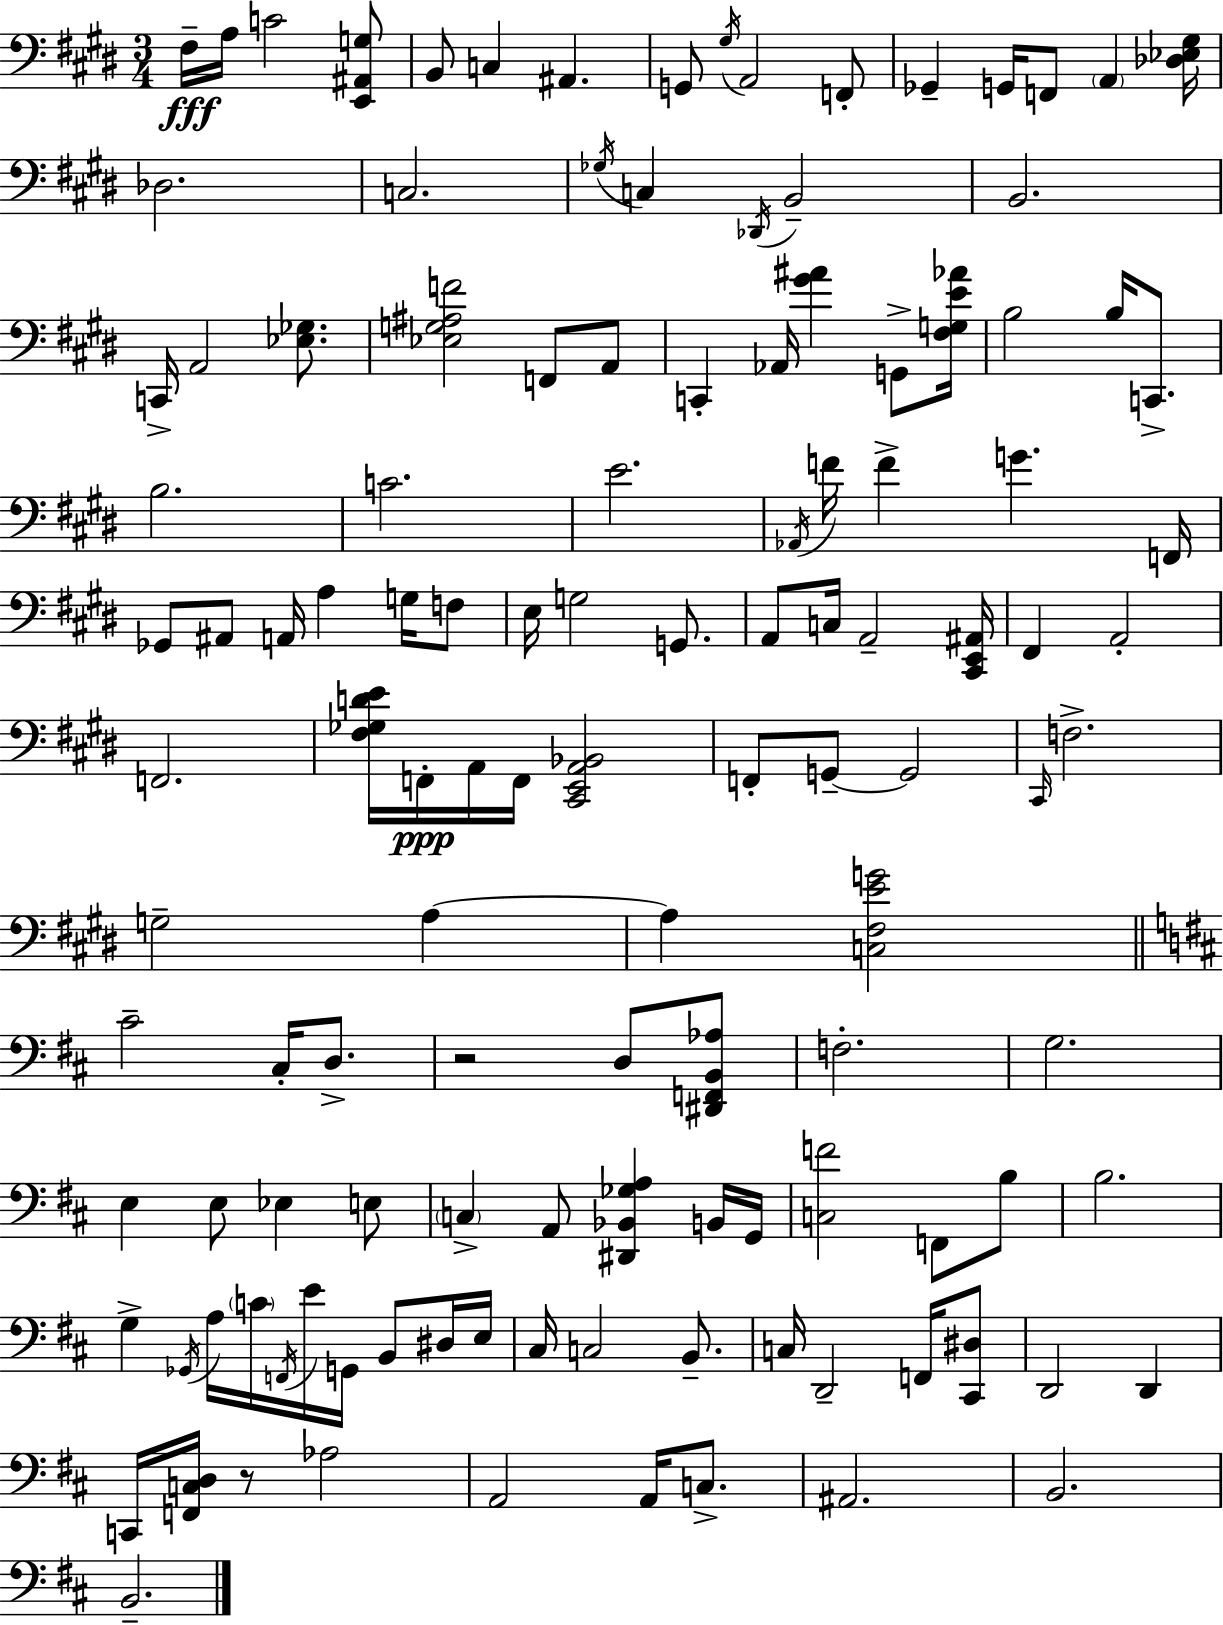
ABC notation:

X:1
T:
M:3/4
L:1/8
K:E clef=bass
!fff!!tenuto!F,/2 A,/2 =C4 [E,,^A,,=G,] | B,, =C,2 ^A,,3 | =G,, {/^G,/2} A,,4 .=F,, | !tenuto!_G,,2 =G,,/2 =F,, A,,2 [_D,_E,^G,]/2 |
_D,6 | =C,6 | {/_G,/2} =C,2 {/_D,,/2} !tenuto!B,,4 | B,,6 |
!accent!=C,,/2 A,,4 [_E,_G,]3/2 | [_E,=G,^A,=F]4 =F,, =A,, | .=C,,2 _A,,/2 [G^A]2 !accent!=G,, [F,=G,E_A]/2 | B,4 B,/2 !accent!=C,,3/2 |
B,6 | =C6 | E6 | {/_A,,/2} =F/2 !accent!=F2 =G3 =F,,/2 |
_G,, ^A,, =A,,/2 =A,2 =G,/2 =F, | E,/2 =G,4 =G,,3/2 | A,, =C,/2 !tenuto!A,,4 [^C,,E,,^A,,]/2 | F,,2 .A,,4 |
=F,,6 | [F,_G,=DE]/2 !ppp!.=F,,/2 A,,/2 =F,,/2 [C,,E,,A,,_B,,]4 | .=F,, !tenuto!=G,,- =G,,4 | {C,,/2} !accent!=F,6 |
!tenuto!=G,4 A,2- | A,2 [=C,F,E=G]4 ||
K:D clef=bass
!tenuto!C4 .C,/2 !accent!D,3/2 | z4 D, [^D,,=F,,B,,_A,] | .=F,6 | G,6 |
E,2 E, _E,2 =E, | !accent!=C,2 A,, [^D,,_B,,_G,A,]2 =B,,/2 =G,,/2 | [=C,=F]4 =F,, B, | B,6 |
!accent!G,2 {/_G,,/2} A,/2 =C/2 {/=F,,/2} E/2 =G,,/2 B,, ^D,/2 E,/2 | C,/2 =C,4 !tenuto!B,,3/2 | =C,/2 !tenuto!D,,4 =F,,/2 [^C,,^D,] | D,,4 D,,2 |
=C,,/2 [=F,,=C,D,]/2 z _A,4 | A,,4 A,,/2 !accent!=C,3/2 | ^A,,6 | B,,6 |
!tenuto!B,,6 |]